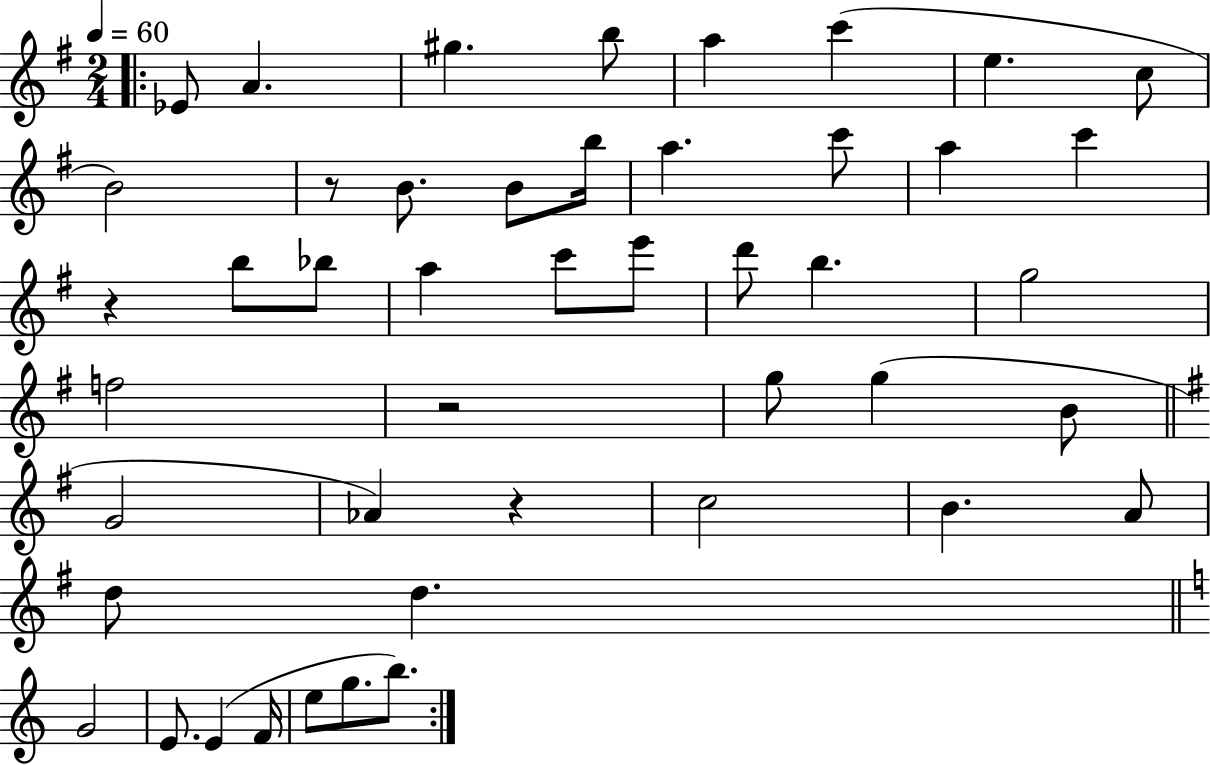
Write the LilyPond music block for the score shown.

{
  \clef treble
  \numericTimeSignature
  \time 2/4
  \key g \major
  \tempo 4 = 60
  \repeat volta 2 { \bar ".|:" ees'8 a'4. | gis''4. b''8 | a''4 c'''4( | e''4. c''8 | \break b'2) | r8 b'8. b'8 b''16 | a''4. c'''8 | a''4 c'''4 | \break r4 b''8 bes''8 | a''4 c'''8 e'''8 | d'''8 b''4. | g''2 | \break f''2 | r2 | g''8 g''4( b'8 | \bar "||" \break \key e \minor g'2 | aes'4) r4 | c''2 | b'4. a'8 | \break d''8 d''4. | \bar "||" \break \key c \major g'2 | e'8. e'4( f'16 | e''8 g''8. b''8.) | }
}